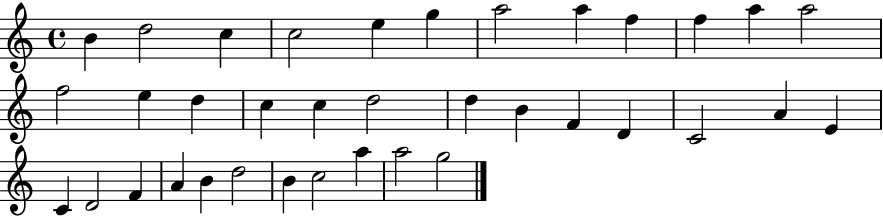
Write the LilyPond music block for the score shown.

{
  \clef treble
  \time 4/4
  \defaultTimeSignature
  \key c \major
  b'4 d''2 c''4 | c''2 e''4 g''4 | a''2 a''4 f''4 | f''4 a''4 a''2 | \break f''2 e''4 d''4 | c''4 c''4 d''2 | d''4 b'4 f'4 d'4 | c'2 a'4 e'4 | \break c'4 d'2 f'4 | a'4 b'4 d''2 | b'4 c''2 a''4 | a''2 g''2 | \break \bar "|."
}